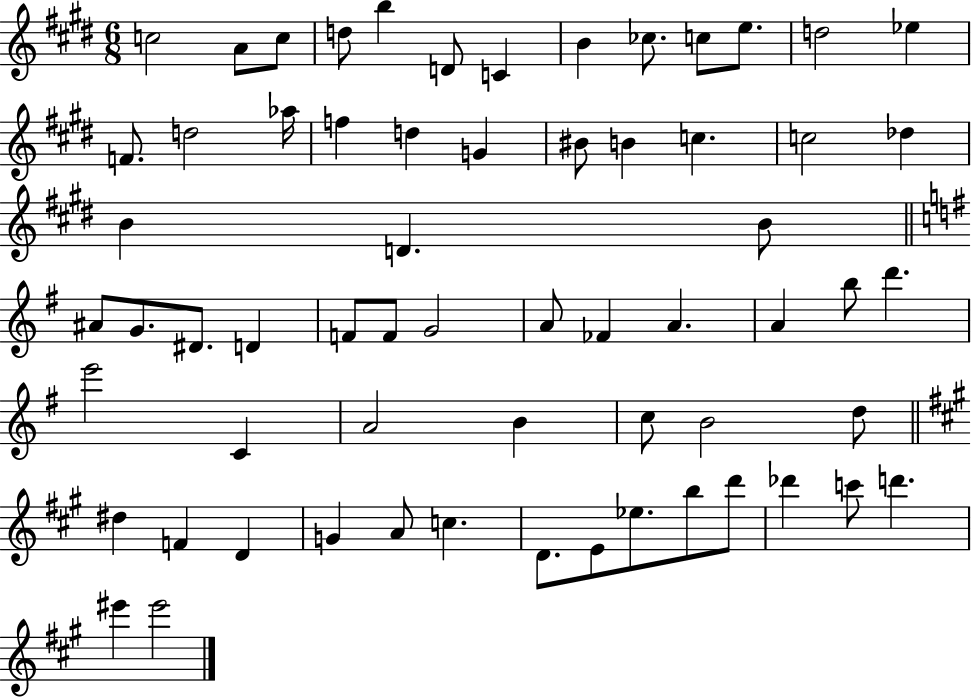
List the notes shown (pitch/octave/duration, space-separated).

C5/h A4/e C5/e D5/e B5/q D4/e C4/q B4/q Cb5/e. C5/e E5/e. D5/h Eb5/q F4/e. D5/h Ab5/s F5/q D5/q G4/q B#4/e B4/q C5/q. C5/h Db5/q B4/q D4/q. B4/e A#4/e G4/e. D#4/e. D4/q F4/e F4/e G4/h A4/e Fb4/q A4/q. A4/q B5/e D6/q. E6/h C4/q A4/h B4/q C5/e B4/h D5/e D#5/q F4/q D4/q G4/q A4/e C5/q. D4/e. E4/e Eb5/e. B5/e D6/e Db6/q C6/e D6/q. E#6/q E#6/h